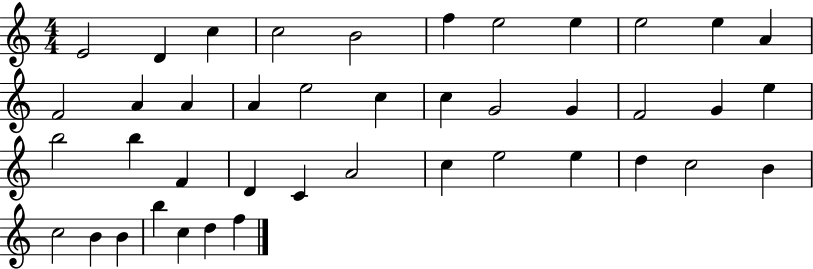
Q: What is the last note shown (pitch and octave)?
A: F5